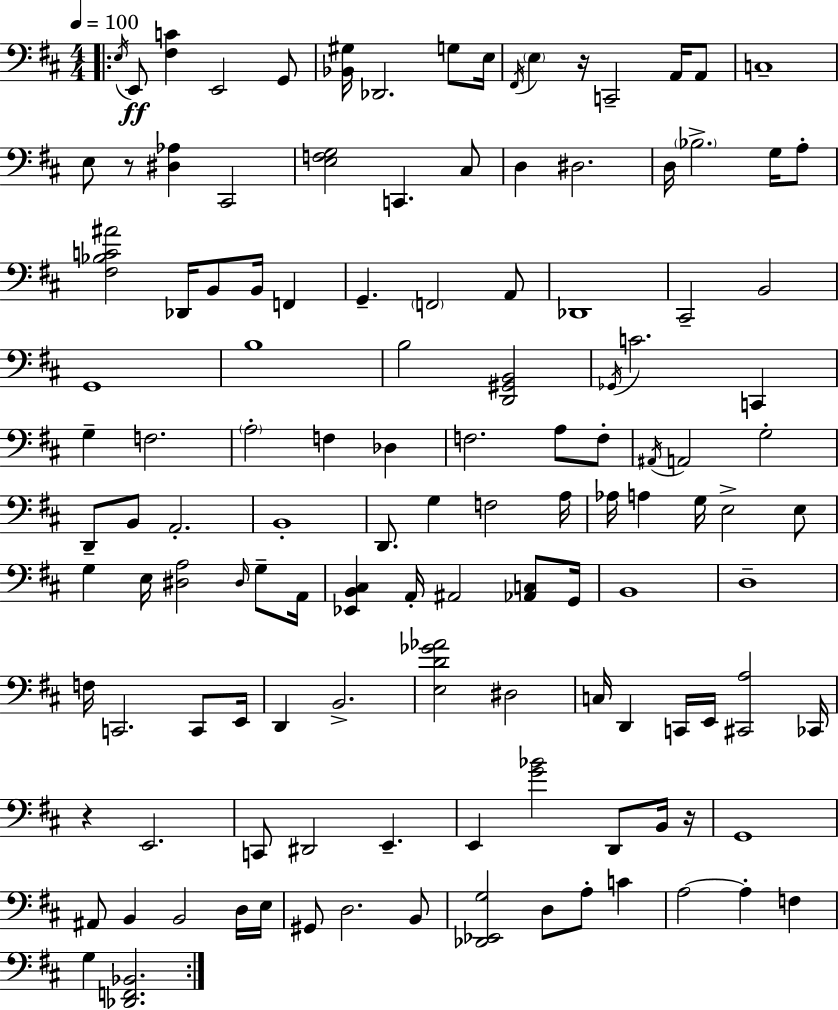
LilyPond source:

{
  \clef bass
  \numericTimeSignature
  \time 4/4
  \key d \major
  \tempo 4 = 100
  \repeat volta 2 { \bar ".|:" \acciaccatura { e16 }\ff e,8 <fis c'>4 e,2 g,8 | <bes, gis>16 des,2. g8 e16 | \acciaccatura { fis,16 } \parenthesize e4 r16 c,2-- a,16 a,8 | c1-- | \break e8 r8 <dis aes>4 cis,2 | <e f g>2 c,4. cis8 | d4 dis2. | d16 \parenthesize bes2.-> g16 a8-. | \break <fis bes c' ais'>2 des,16 b,8 b,16 f,4 | g,4.-- \parenthesize f,2 a,8 | des,1 | cis,2-- b,2 | \break g,1 | b1 | b2 <d, gis, b,>2 | \acciaccatura { ges,16 } c'2. c,4 | \break g4-- f2. | \parenthesize a2-. f4 des4 | f2. a8 f8-. | \acciaccatura { ais,16 } a,2 g2-. | \break d,8-- b,8 a,2.-. | b,1-. | d,8. g4 f2 a16 | aes16 a4 g16 e2-> e8 | \break g4 e16 <dis a>2 \grace { dis16 } g8-- a,16 | <ees, b, cis>4 a,16-. ais,2 <aes, c>8 g,16 | b,1 | d1-- | \break f16 c,2. c,8 e,16 | d,4 b,2.-> | <e d' ges' aes'>2 dis2 | c16 d,4 c,16 e,16 <cis, a>2 ces,16 | \break r4 e,2. | c,8 dis,2 e,4.-- | e,4 <g' bes'>2 d,8 b,16 r16 | g,1 | \break ais,8 b,4 b,2 d16 e16 | gis,8 d2. b,8 | <des, ees, g>2 d8 a8-. c'4 | a2~ a4-. f4 | \break g4 <des, f, bes,>2. | }
}